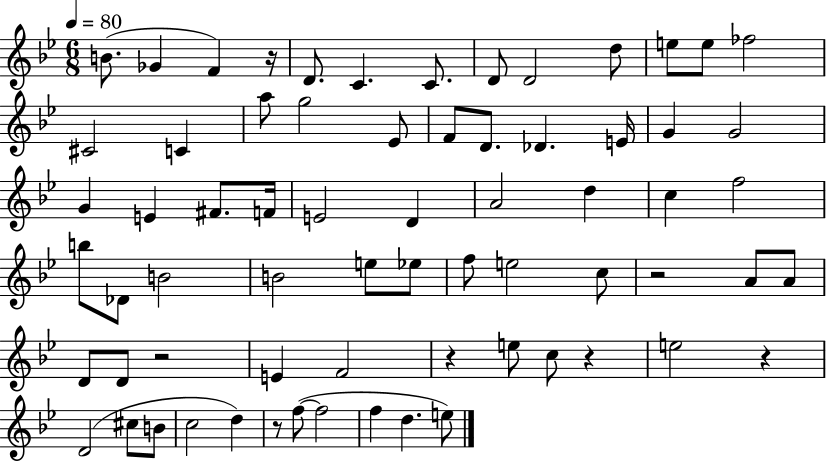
B4/e. Gb4/q F4/q R/s D4/e. C4/q. C4/e. D4/e D4/h D5/e E5/e E5/e Fb5/h C#4/h C4/q A5/e G5/h Eb4/e F4/e D4/e. Db4/q. E4/s G4/q G4/h G4/q E4/q F#4/e. F4/s E4/h D4/q A4/h D5/q C5/q F5/h B5/e Db4/e B4/h B4/h E5/e Eb5/e F5/e E5/h C5/e R/h A4/e A4/e D4/e D4/e R/h E4/q F4/h R/q E5/e C5/e R/q E5/h R/q D4/h C#5/e B4/e C5/h D5/q R/e F5/e F5/h F5/q D5/q. E5/e